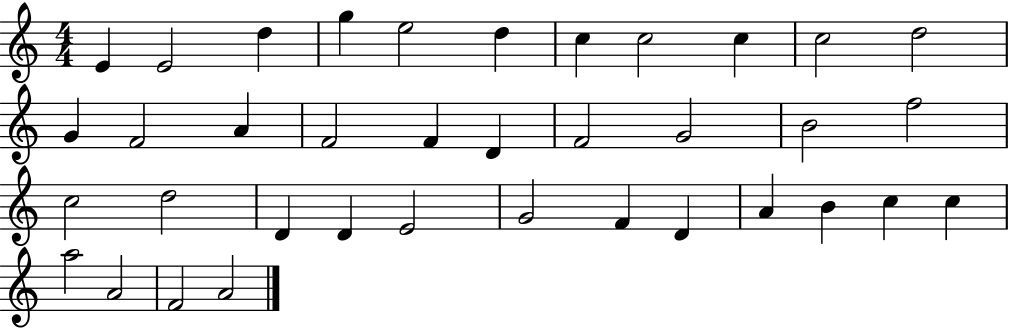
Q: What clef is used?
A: treble